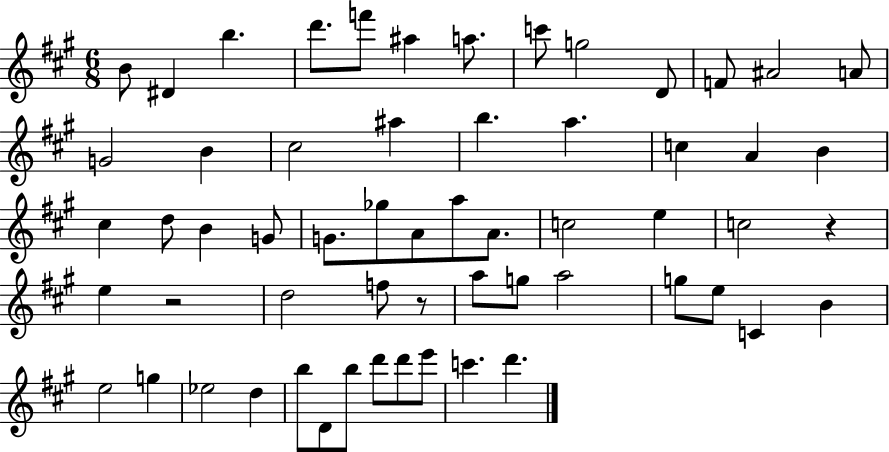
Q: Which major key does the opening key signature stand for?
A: A major